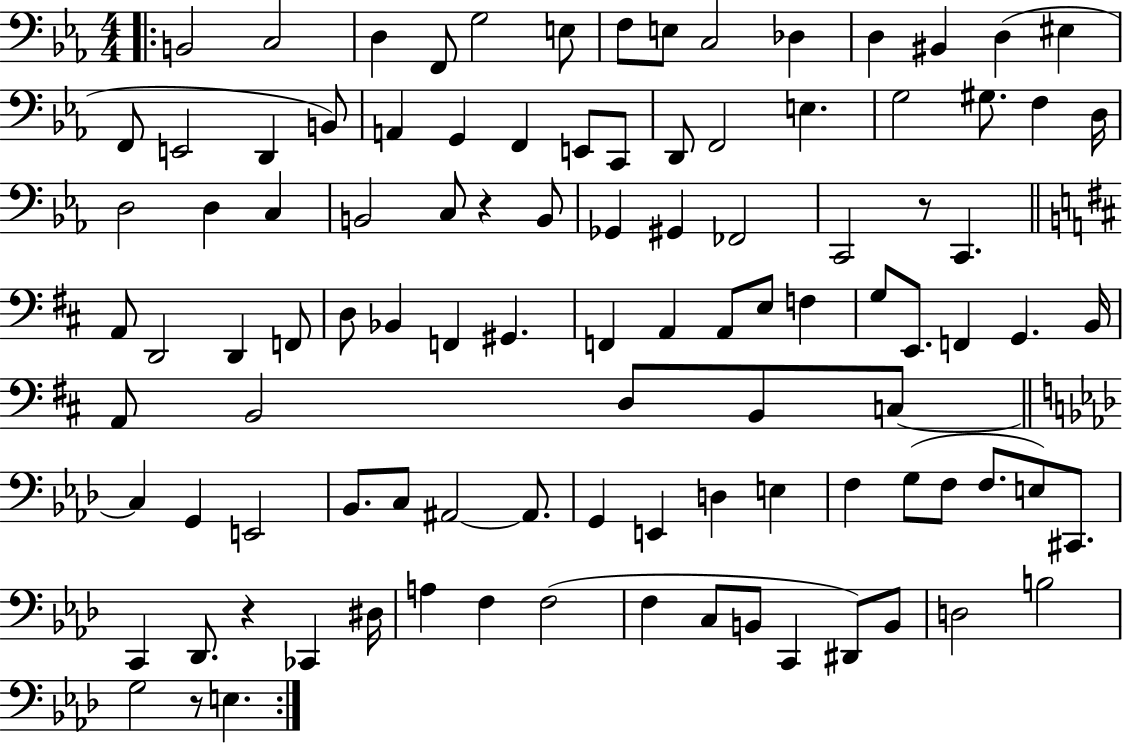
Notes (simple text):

B2/h C3/h D3/q F2/e G3/h E3/e F3/e E3/e C3/h Db3/q D3/q B#2/q D3/q E#3/q F2/e E2/h D2/q B2/e A2/q G2/q F2/q E2/e C2/e D2/e F2/h E3/q. G3/h G#3/e. F3/q D3/s D3/h D3/q C3/q B2/h C3/e R/q B2/e Gb2/q G#2/q Fb2/h C2/h R/e C2/q. A2/e D2/h D2/q F2/e D3/e Bb2/q F2/q G#2/q. F2/q A2/q A2/e E3/e F3/q G3/e E2/e. F2/q G2/q. B2/s A2/e B2/h D3/e B2/e C3/e C3/q G2/q E2/h Bb2/e. C3/e A#2/h A#2/e. G2/q E2/q D3/q E3/q F3/q G3/e F3/e F3/e. E3/e C#2/e. C2/q Db2/e. R/q Cb2/q D#3/s A3/q F3/q F3/h F3/q C3/e B2/e C2/q D#2/e B2/e D3/h B3/h G3/h R/e E3/q.